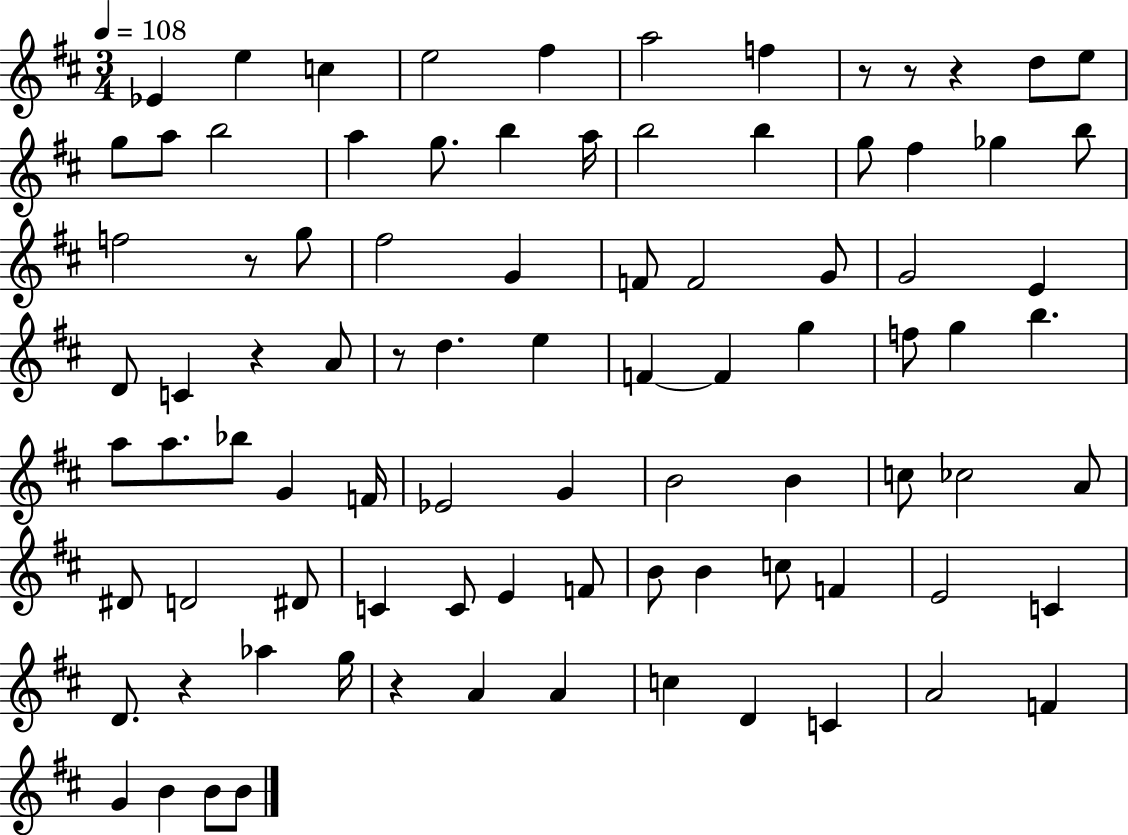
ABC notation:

X:1
T:
M:3/4
L:1/8
Q:1/4=108
K:D
_E2 =e2 =c2 | e4 f2 | a4 =f2 | z z z2 d e |
g a b4 | a2 g3/2 b2 a/2 | b4 b2 | g f2 _g2 b |
=f4 z g | f4 G2 | =F =F4 G | G4 E2 |
D =C2 z2 A | z d3 e2 | =F2- =F2 g2 | =f g2 b3 |
a a3/2 _b G2 =F/2 | _E4 G2 | B4 B2 | =c _c4 A |
^D =D4 ^D | =C2 =C E2 =F | B B2 =c =F2 | E4 =C2 |
D3/2 z2 _a2 g/2 | z2 A2 A2 | =c2 D2 =C2 | A4 =F2 |
G2 B2 B B |]